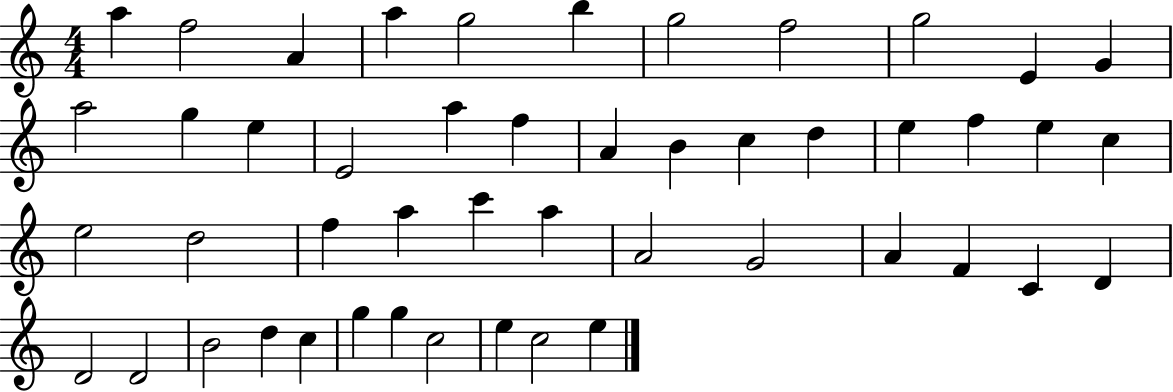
X:1
T:
M:4/4
L:1/8
K:C
a2 f4 A2 | a2 g4 b2 | g4 f4 | g4 E2 G2 |
a4 g2 e2 | E4 a2 f2 | A2 B2 c2 d2 | e2 f2 e2 c2 |
e4 d4 | f2 a2 c'2 a2 | A4 G4 | A2 F2 C2 D2 |
D4 D4 | B4 d2 c2 | g2 g2 c4 | e2 c4 e2 |]